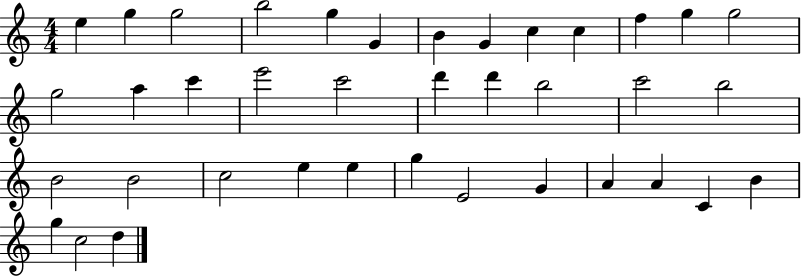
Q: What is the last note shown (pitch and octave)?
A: D5